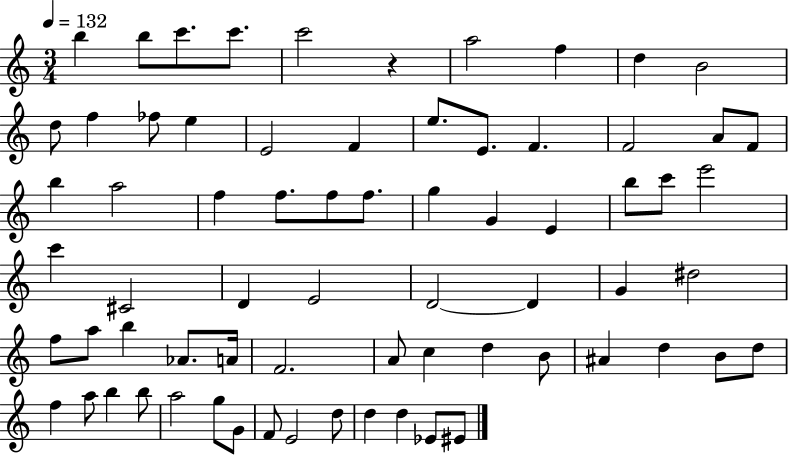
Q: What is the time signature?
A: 3/4